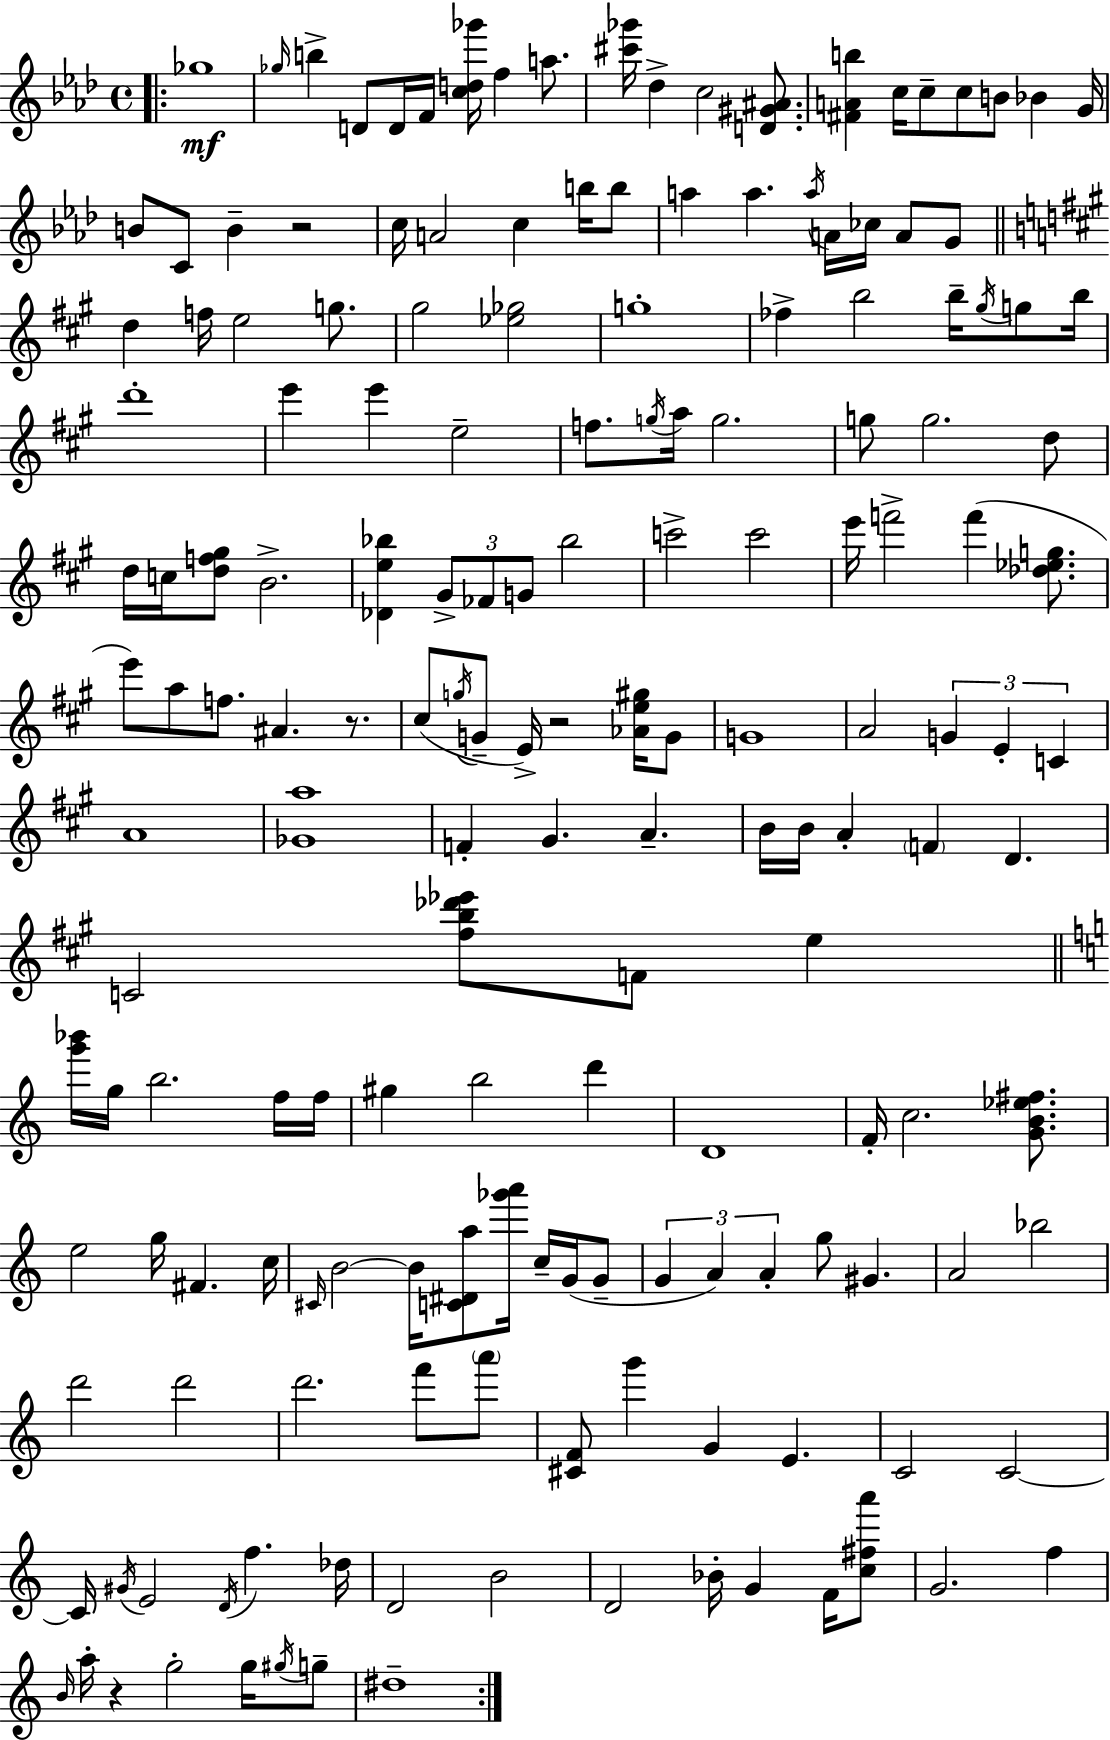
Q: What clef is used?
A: treble